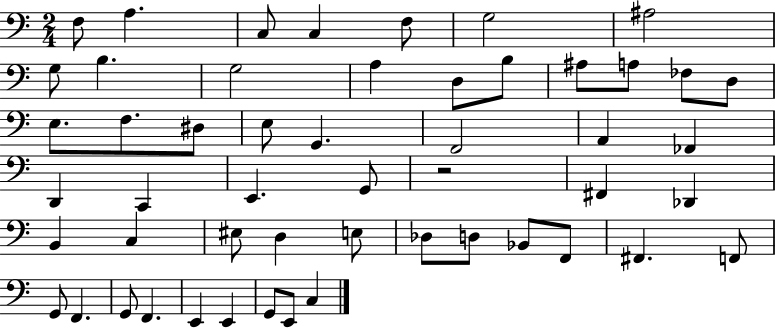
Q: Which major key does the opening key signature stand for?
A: C major